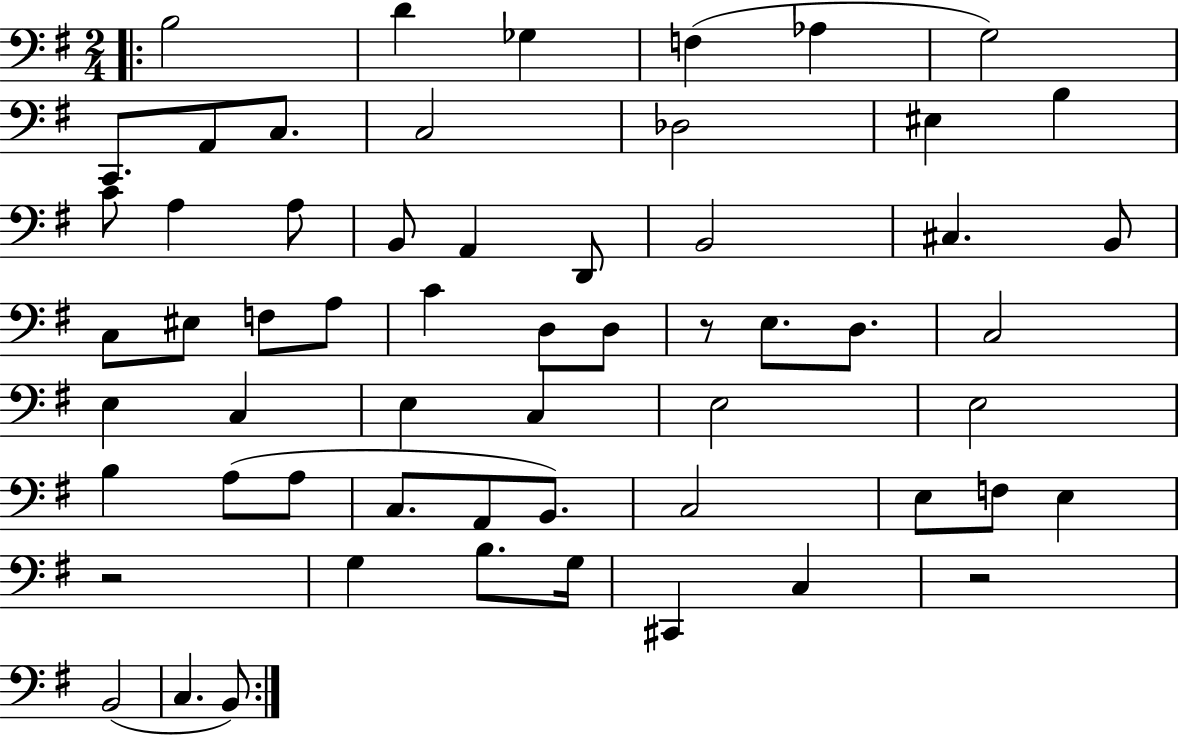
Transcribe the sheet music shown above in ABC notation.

X:1
T:
M:2/4
L:1/8
K:G clef=bass
|: B,4 | D2 _G,2 | (=F,2 _A,2 | G,4) |
C,,3/2 A,, C,3/2 | C,4 | _D,4 | ^E,2 B,2 |
C A,2 A, | B,, A,,2 D,, | B,,4 | ^C,3 B,, |
C, ^E, =F, A, | C2 D, D, | z E,3/2 D,3/2 | C,4 |
E,2 C,2 | E,2 C,2 | E,4 | E,4 |
B,2 (A, A, | C,3/2 A,, B,,3/2) | C,4 | E, =F, E,2 |
z4 | G,2 B,3/2 G,/2 | ^C,,2 =C,2 | z4 |
(B,,4 | C,3 B,,) :|